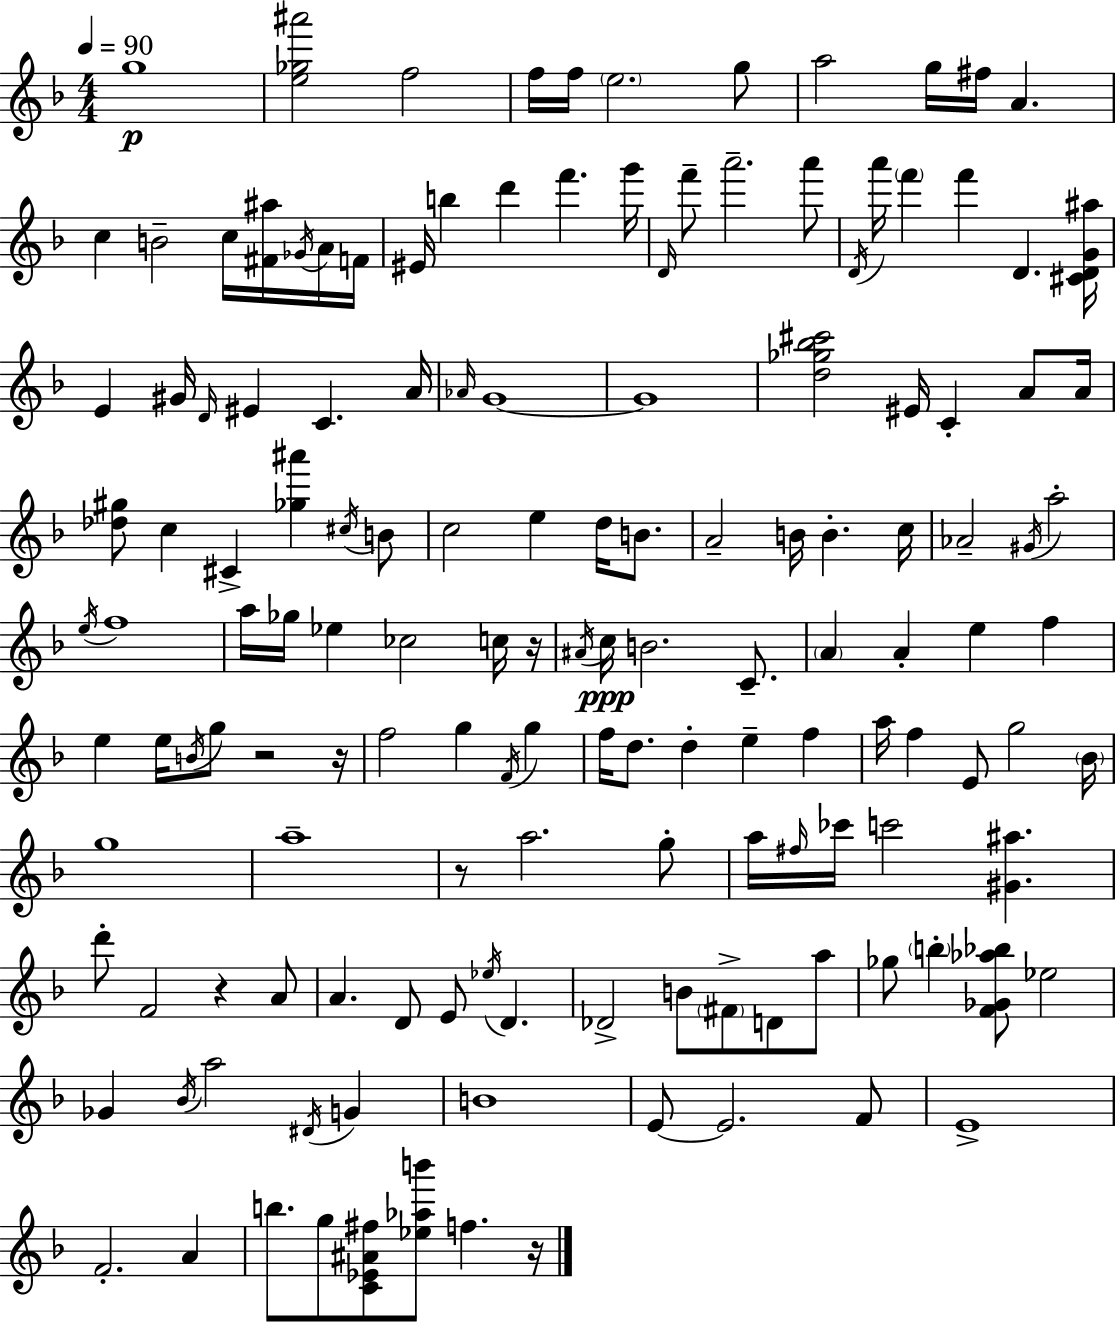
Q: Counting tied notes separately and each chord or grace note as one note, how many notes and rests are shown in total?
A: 146